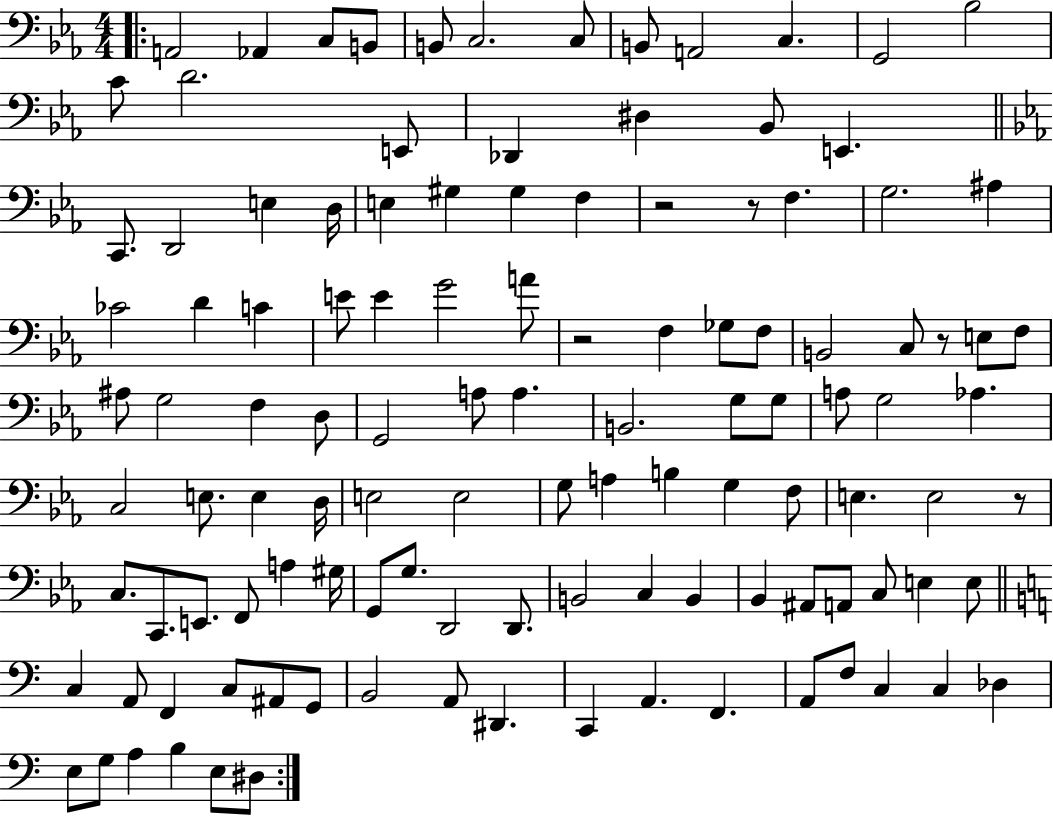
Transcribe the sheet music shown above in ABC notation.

X:1
T:
M:4/4
L:1/8
K:Eb clef=bass
|: =A,,4 _A,,2 C, =B,, | =B,, C,6 C, | =B,, =A,,4 C,3 | G,,4 B,4 |
C D6 =E,, | _D,,2 ^D,2 B,, =E,,3 ||
K:Cm clef=bass
C,,3/2 D,,4 =E,2 D,/2 | =E,2 ^G,2 ^G,2 F,2 | z4 z F,3 | G,6 ^A,2 |
_C4 D2 =C2 | =E =E2 G4 =A | z4 F,2 _G, F, | =B,,4 C, z =E, F, |
^A, G,4 F,2 D, | G,,4 =A, =A,3 | =B,,6 G, G, | =A, G,4 _A,3 |
C,4 =E,3/2 =E,2 D,/2 | =E,4 =E,4 | G, =A,2 =B,2 G,2 F, | =E,3 =E,4 z |
C,3/2 C,,3/2 =E,,3/2 F,, =A,2 ^G,/2 | G,, G,3/2 D,,4 D,,3/2 | =B,,4 C,2 =B,,2 | B,,2 ^A,, =A,, C, =E,2 =E, ||
K:C clef=bass
C,2 A,, F,,2 C, ^A,, G,, | B,,4 A,, ^D,,3 | C,,2 A,,3 F,,3 | A,, F, C,2 C,2 _D,2 |
E, G, A,2 B,2 E, ^D, :|